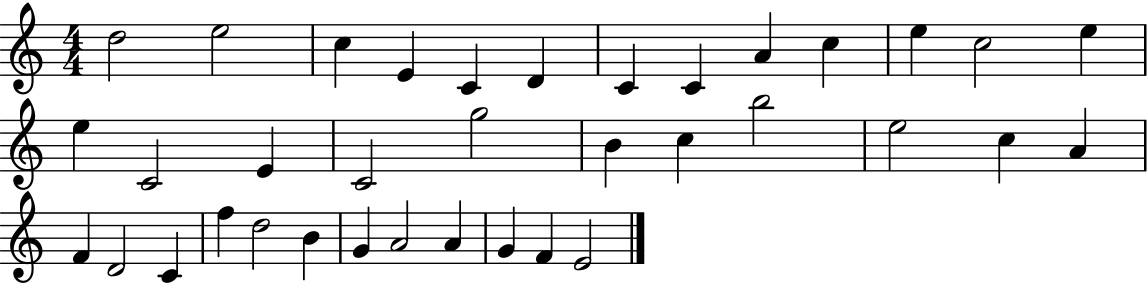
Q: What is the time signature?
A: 4/4